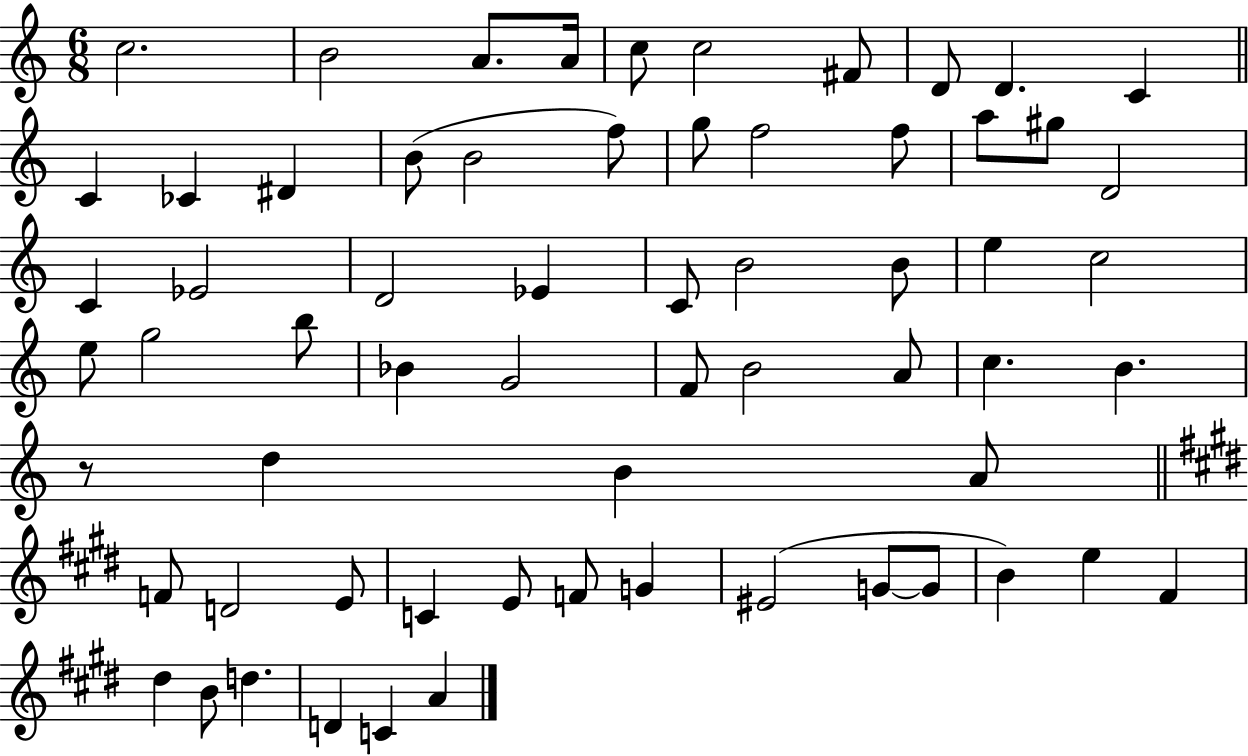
{
  \clef treble
  \numericTimeSignature
  \time 6/8
  \key c \major
  c''2. | b'2 a'8. a'16 | c''8 c''2 fis'8 | d'8 d'4. c'4 | \break \bar "||" \break \key c \major c'4 ces'4 dis'4 | b'8( b'2 f''8) | g''8 f''2 f''8 | a''8 gis''8 d'2 | \break c'4 ees'2 | d'2 ees'4 | c'8 b'2 b'8 | e''4 c''2 | \break e''8 g''2 b''8 | bes'4 g'2 | f'8 b'2 a'8 | c''4. b'4. | \break r8 d''4 b'4 a'8 | \bar "||" \break \key e \major f'8 d'2 e'8 | c'4 e'8 f'8 g'4 | eis'2( g'8~ g'8 | b'4) e''4 fis'4 | \break dis''4 b'8 d''4. | d'4 c'4 a'4 | \bar "|."
}